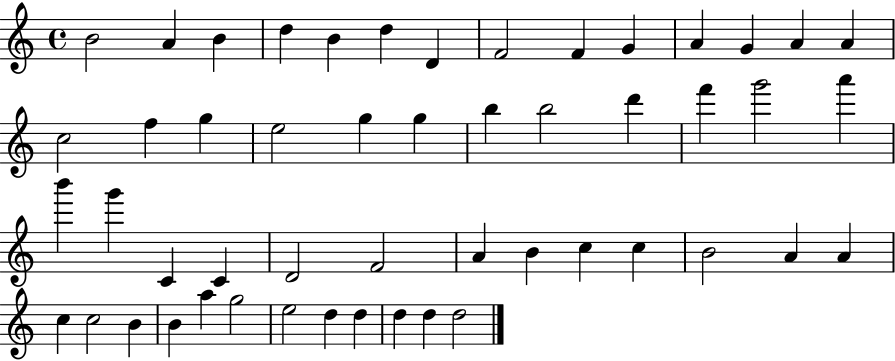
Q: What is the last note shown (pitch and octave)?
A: D5